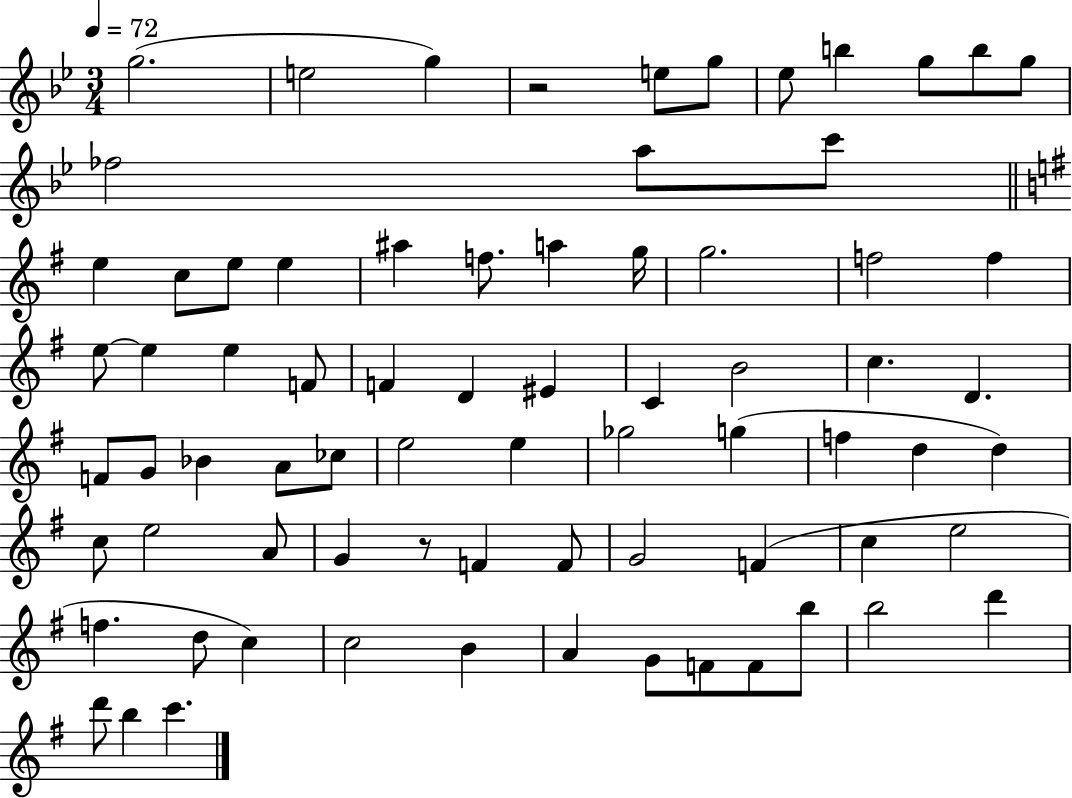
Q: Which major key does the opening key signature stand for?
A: Bb major